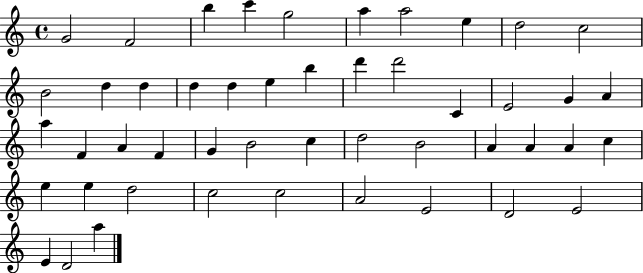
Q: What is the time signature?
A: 4/4